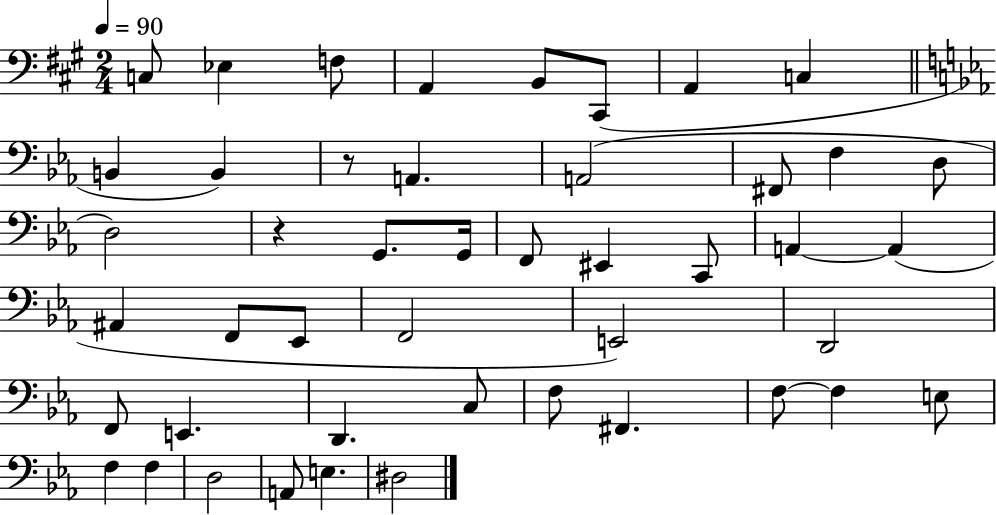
C3/e Eb3/q F3/e A2/q B2/e C#2/e A2/q C3/q B2/q B2/q R/e A2/q. A2/h F#2/e F3/q D3/e D3/h R/q G2/e. G2/s F2/e E#2/q C2/e A2/q A2/q A#2/q F2/e Eb2/e F2/h E2/h D2/h F2/e E2/q. D2/q. C3/e F3/e F#2/q. F3/e F3/q E3/e F3/q F3/q D3/h A2/e E3/q. D#3/h